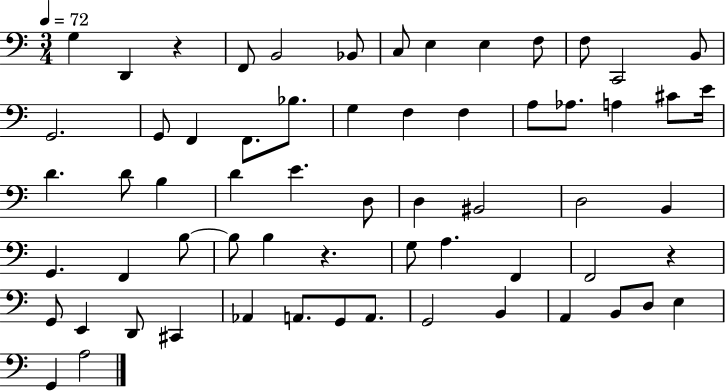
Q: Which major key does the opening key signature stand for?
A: C major